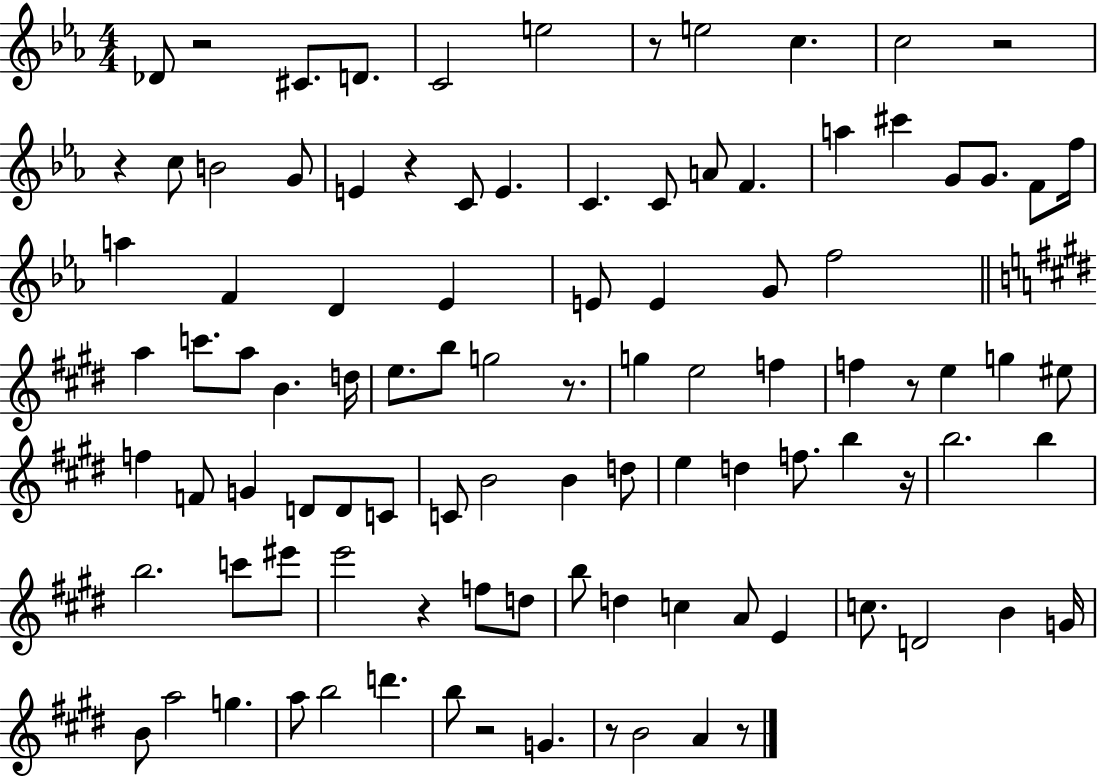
Db4/e R/h C#4/e. D4/e. C4/h E5/h R/e E5/h C5/q. C5/h R/h R/q C5/e B4/h G4/e E4/q R/q C4/e E4/q. C4/q. C4/e A4/e F4/q. A5/q C#6/q G4/e G4/e. F4/e F5/s A5/q F4/q D4/q Eb4/q E4/e E4/q G4/e F5/h A5/q C6/e. A5/e B4/q. D5/s E5/e. B5/e G5/h R/e. G5/q E5/h F5/q F5/q R/e E5/q G5/q E#5/e F5/q F4/e G4/q D4/e D4/e C4/e C4/e B4/h B4/q D5/e E5/q D5/q F5/e. B5/q R/s B5/h. B5/q B5/h. C6/e E#6/e E6/h R/q F5/e D5/e B5/e D5/q C5/q A4/e E4/q C5/e. D4/h B4/q G4/s B4/e A5/h G5/q. A5/e B5/h D6/q. B5/e R/h G4/q. R/e B4/h A4/q R/e